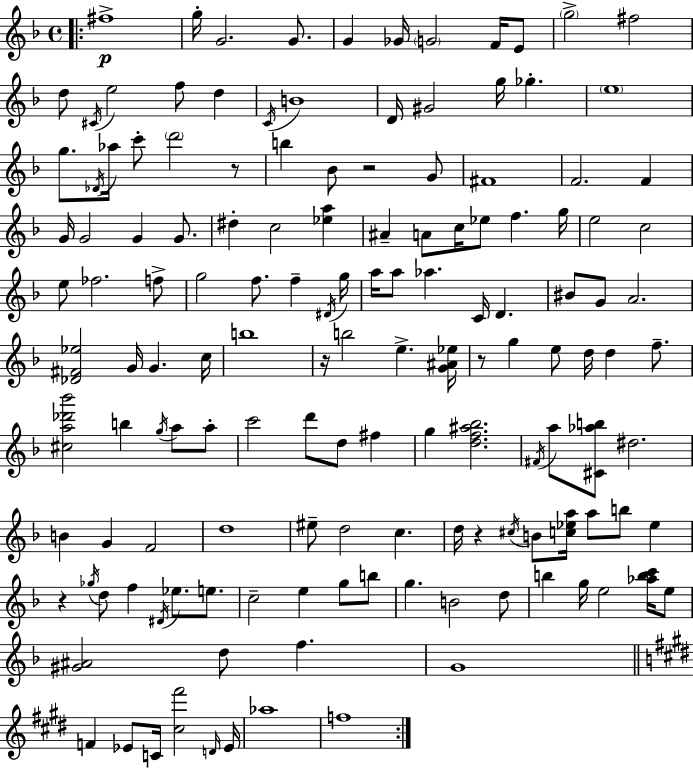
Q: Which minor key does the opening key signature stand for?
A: D minor